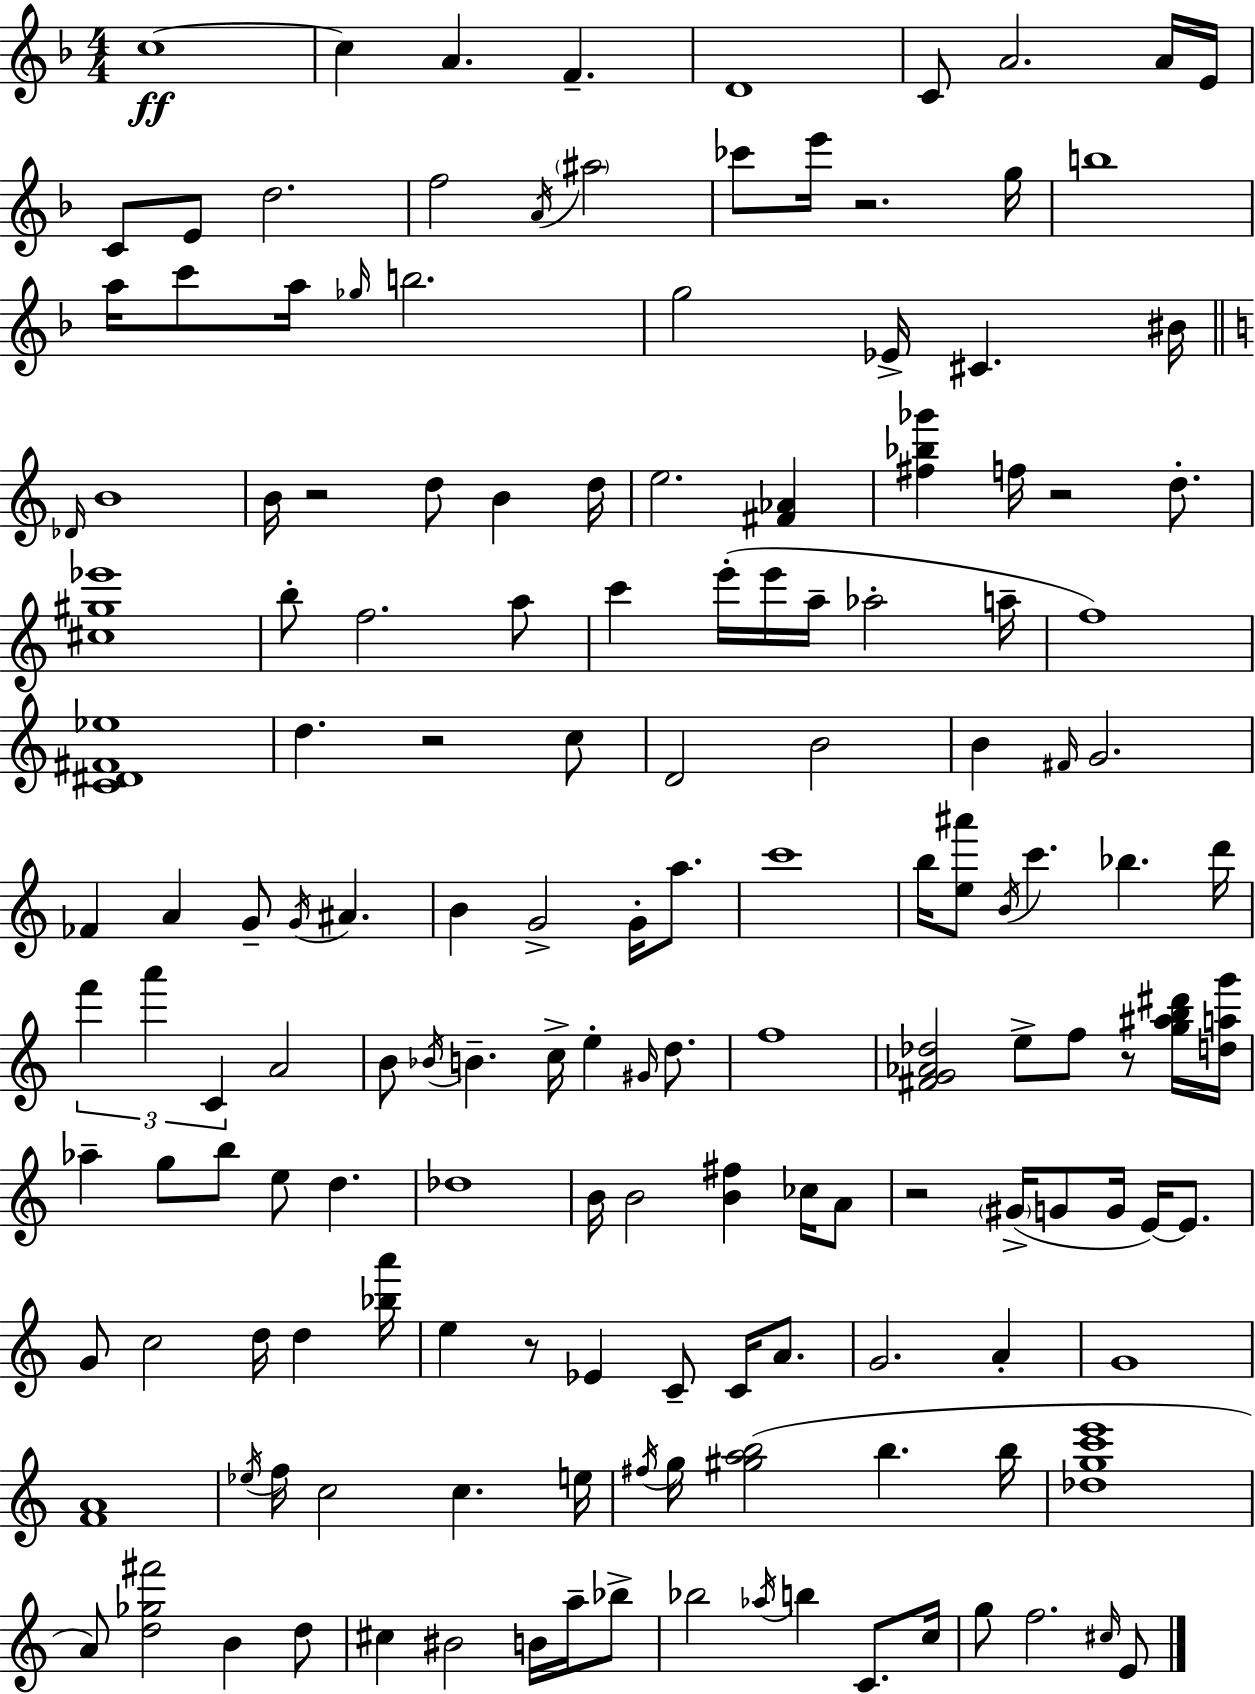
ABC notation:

X:1
T:
M:4/4
L:1/8
K:F
!ff!c8- | c2 A3 !tenuto!F3 | D8 | C A6 A/2 E/2 |
C E d6 | f4 {/A/2} ^a4 | _c' e'/2 z6 g/2 | =b8 |
a/2 c' a/2 {_g/2} =b6 | g4 !accent!_E/2 ^C3 ^B/2 ||
K:Am
{_D/2} B8 | B/2 z4 d B2 d/2 | e6 [^F_A]2 | [^f_b_g']2 =f/2 z4 .d3/2 |
[^c^g_e']8 | .b f6 a | c'2 (.e'/2 e'/2 !tenuto!a/2 ._a4 !tenuto!=a/2 | f8) |
[C^D^F_e]8 | d3 z4 c | D4 B4 | B2 {^F/2} G6 |
_F2 A2 !tenuto!G {/G/2} ^A3 | B2 !accent!G4 .G/2 a3/2 | c'8 | b/2 [e^a'] {/B/2} c'3 _b3 d'/2 |
(3f'2 a'2 C2 A4 | B {/_B/2} !tenuto!=B3 !accent!c/2 .e2 {^G/2} d3/2 | f8 | [^FG_A_d]4 !accent!e =f z [g^ab^d']/2 [=d=ag']/2 |
!tenuto!_a2 g b e d3 | _d8 | B/2 B4 [B^f]2 _c/2 A | z4 (!accent!^G/2 =G =G/2 E/2-) E3/2 |
G c4 d/2 d2 [_ba']/2 | e2 z _E2 !tenuto!C C/2 A3/2 | G6 .A2 | G8 |
[FA]8 | {/_e/2} f/2 c4 c3 =e/2 | {/^f/2} g/2 ([^gab]4 b3 b/2 | [_dgc'e']8 |
A) [d_g^f']4 B2 d | ^c2 ^B4 =B/2 !tenuto!a/2 !accent!_b | _b4 {/_a/2} =b2 C3/2 c/2 | g f6 {^c/2} E |]